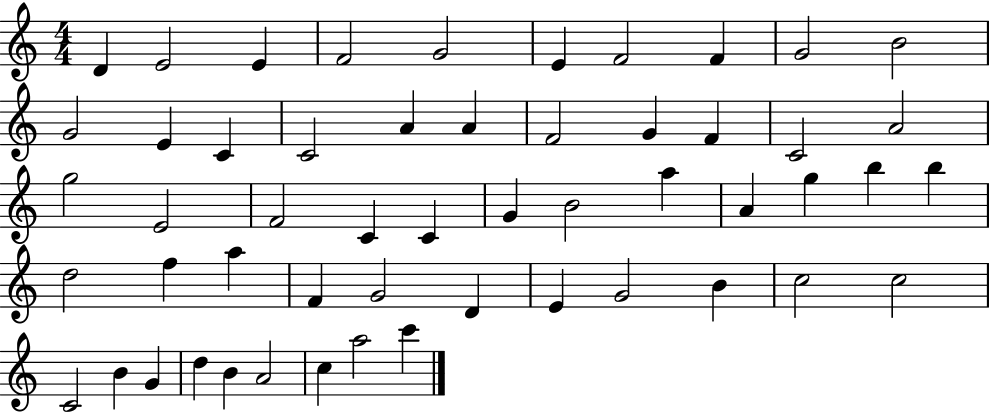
{
  \clef treble
  \numericTimeSignature
  \time 4/4
  \key c \major
  d'4 e'2 e'4 | f'2 g'2 | e'4 f'2 f'4 | g'2 b'2 | \break g'2 e'4 c'4 | c'2 a'4 a'4 | f'2 g'4 f'4 | c'2 a'2 | \break g''2 e'2 | f'2 c'4 c'4 | g'4 b'2 a''4 | a'4 g''4 b''4 b''4 | \break d''2 f''4 a''4 | f'4 g'2 d'4 | e'4 g'2 b'4 | c''2 c''2 | \break c'2 b'4 g'4 | d''4 b'4 a'2 | c''4 a''2 c'''4 | \bar "|."
}